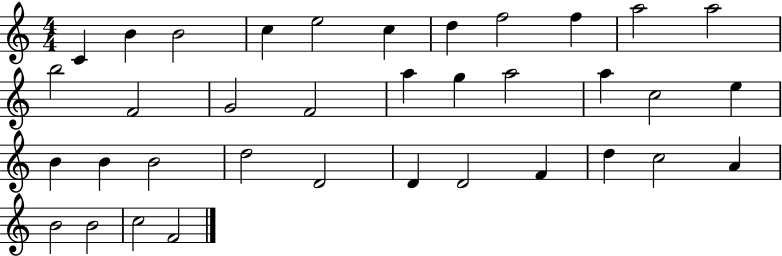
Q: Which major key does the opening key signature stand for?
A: C major